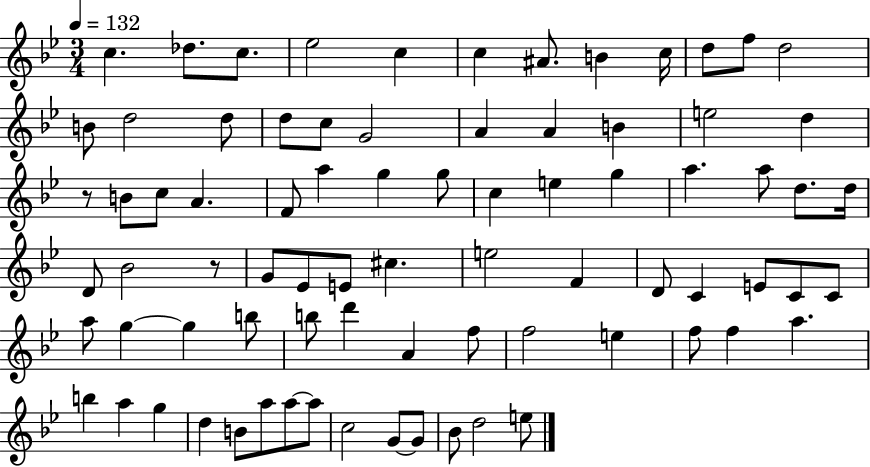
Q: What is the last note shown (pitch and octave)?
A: E5